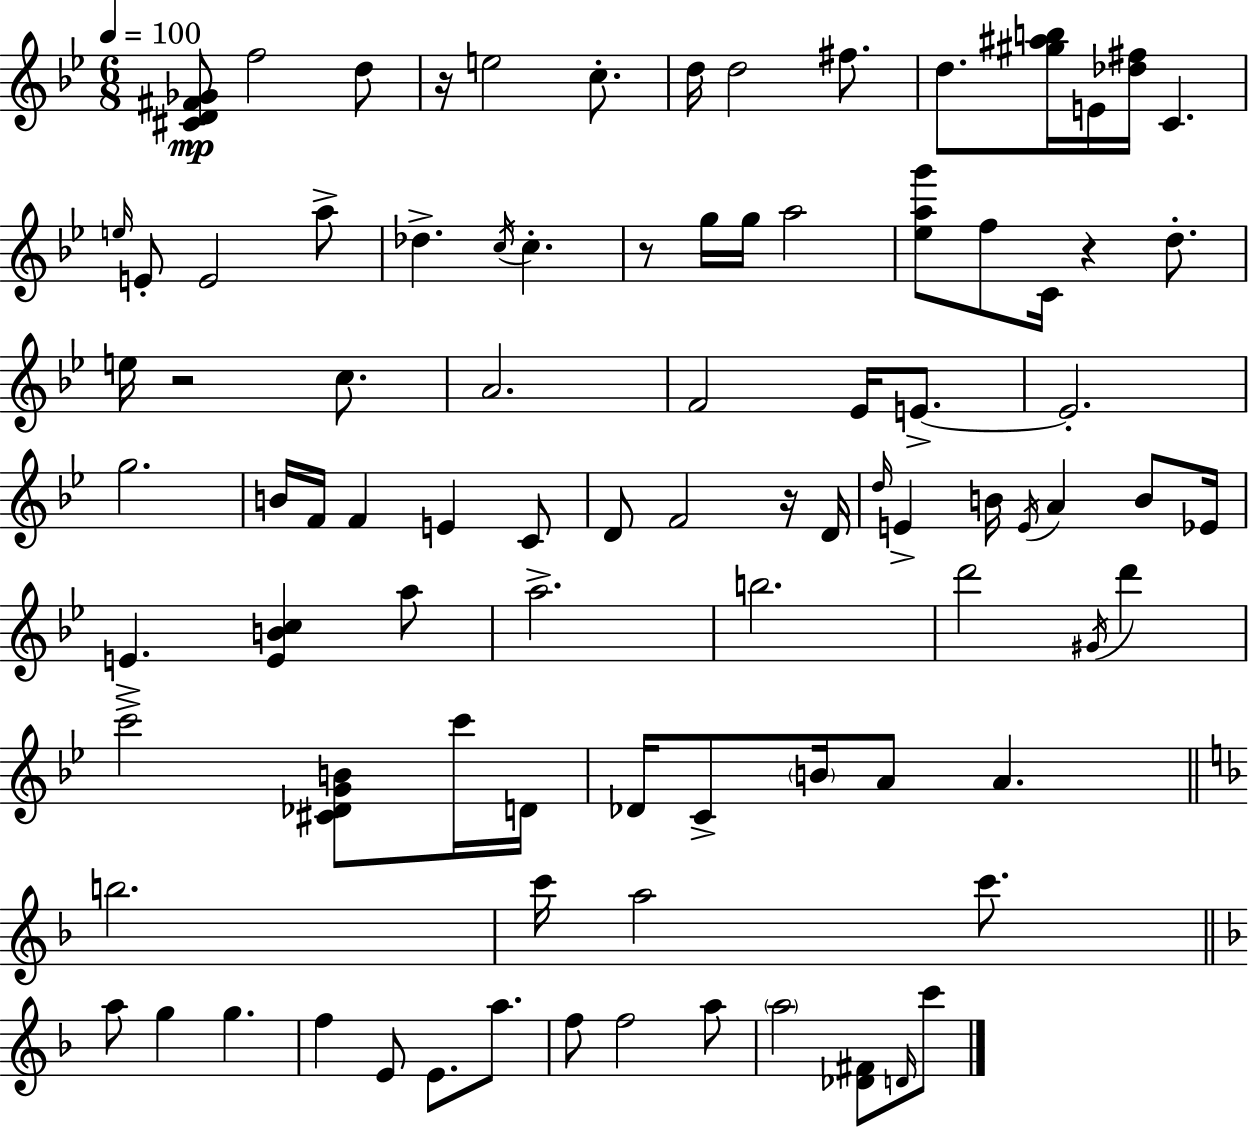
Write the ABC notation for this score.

X:1
T:
M:6/8
L:1/8
Q:1/4=100
K:Bb
!mp![^CD^F_G] =f4 d | z/2 =e4 .c3/2 | d/2 d4 ^f3/2 | d3/2 [^g^a=b]/2 =E/2 [_d^f]/2 C3 |
{=e/2} .=E =E4 !accent!a | !accent!_d3 {/c/2} .c3 | z g/2 g/2 a4 | [eag'] f C/2 z2 .d3/2 |
=e/2 z4 c3/2 | A6 | F4 E/2 !accent!=E3/2- | .=E6 |
g6 | =B/2 F/2 F2 =E2 C | D F4 z/2 D/2 | {d/2} !accent!=E2 =B/2 {/=E/2} A2 =B _E/2 |
!accent!=E3 [=E=Bc]2 a | !accent!a6 | =b6 | d'4 {/^G/2} d'2 |
!accent!c'4 [^C_DG=B] =c'/2 =D/2 | _D/2 !accent!C =B/2 A A3 ||
K:Dm
=b6 | c'/2 a4 c'3/2 ||
K:F
a g2 g3 | f2 E E3/2 a3/2 | f f4 a | a4 [_D^F] {=D/2} c' |]